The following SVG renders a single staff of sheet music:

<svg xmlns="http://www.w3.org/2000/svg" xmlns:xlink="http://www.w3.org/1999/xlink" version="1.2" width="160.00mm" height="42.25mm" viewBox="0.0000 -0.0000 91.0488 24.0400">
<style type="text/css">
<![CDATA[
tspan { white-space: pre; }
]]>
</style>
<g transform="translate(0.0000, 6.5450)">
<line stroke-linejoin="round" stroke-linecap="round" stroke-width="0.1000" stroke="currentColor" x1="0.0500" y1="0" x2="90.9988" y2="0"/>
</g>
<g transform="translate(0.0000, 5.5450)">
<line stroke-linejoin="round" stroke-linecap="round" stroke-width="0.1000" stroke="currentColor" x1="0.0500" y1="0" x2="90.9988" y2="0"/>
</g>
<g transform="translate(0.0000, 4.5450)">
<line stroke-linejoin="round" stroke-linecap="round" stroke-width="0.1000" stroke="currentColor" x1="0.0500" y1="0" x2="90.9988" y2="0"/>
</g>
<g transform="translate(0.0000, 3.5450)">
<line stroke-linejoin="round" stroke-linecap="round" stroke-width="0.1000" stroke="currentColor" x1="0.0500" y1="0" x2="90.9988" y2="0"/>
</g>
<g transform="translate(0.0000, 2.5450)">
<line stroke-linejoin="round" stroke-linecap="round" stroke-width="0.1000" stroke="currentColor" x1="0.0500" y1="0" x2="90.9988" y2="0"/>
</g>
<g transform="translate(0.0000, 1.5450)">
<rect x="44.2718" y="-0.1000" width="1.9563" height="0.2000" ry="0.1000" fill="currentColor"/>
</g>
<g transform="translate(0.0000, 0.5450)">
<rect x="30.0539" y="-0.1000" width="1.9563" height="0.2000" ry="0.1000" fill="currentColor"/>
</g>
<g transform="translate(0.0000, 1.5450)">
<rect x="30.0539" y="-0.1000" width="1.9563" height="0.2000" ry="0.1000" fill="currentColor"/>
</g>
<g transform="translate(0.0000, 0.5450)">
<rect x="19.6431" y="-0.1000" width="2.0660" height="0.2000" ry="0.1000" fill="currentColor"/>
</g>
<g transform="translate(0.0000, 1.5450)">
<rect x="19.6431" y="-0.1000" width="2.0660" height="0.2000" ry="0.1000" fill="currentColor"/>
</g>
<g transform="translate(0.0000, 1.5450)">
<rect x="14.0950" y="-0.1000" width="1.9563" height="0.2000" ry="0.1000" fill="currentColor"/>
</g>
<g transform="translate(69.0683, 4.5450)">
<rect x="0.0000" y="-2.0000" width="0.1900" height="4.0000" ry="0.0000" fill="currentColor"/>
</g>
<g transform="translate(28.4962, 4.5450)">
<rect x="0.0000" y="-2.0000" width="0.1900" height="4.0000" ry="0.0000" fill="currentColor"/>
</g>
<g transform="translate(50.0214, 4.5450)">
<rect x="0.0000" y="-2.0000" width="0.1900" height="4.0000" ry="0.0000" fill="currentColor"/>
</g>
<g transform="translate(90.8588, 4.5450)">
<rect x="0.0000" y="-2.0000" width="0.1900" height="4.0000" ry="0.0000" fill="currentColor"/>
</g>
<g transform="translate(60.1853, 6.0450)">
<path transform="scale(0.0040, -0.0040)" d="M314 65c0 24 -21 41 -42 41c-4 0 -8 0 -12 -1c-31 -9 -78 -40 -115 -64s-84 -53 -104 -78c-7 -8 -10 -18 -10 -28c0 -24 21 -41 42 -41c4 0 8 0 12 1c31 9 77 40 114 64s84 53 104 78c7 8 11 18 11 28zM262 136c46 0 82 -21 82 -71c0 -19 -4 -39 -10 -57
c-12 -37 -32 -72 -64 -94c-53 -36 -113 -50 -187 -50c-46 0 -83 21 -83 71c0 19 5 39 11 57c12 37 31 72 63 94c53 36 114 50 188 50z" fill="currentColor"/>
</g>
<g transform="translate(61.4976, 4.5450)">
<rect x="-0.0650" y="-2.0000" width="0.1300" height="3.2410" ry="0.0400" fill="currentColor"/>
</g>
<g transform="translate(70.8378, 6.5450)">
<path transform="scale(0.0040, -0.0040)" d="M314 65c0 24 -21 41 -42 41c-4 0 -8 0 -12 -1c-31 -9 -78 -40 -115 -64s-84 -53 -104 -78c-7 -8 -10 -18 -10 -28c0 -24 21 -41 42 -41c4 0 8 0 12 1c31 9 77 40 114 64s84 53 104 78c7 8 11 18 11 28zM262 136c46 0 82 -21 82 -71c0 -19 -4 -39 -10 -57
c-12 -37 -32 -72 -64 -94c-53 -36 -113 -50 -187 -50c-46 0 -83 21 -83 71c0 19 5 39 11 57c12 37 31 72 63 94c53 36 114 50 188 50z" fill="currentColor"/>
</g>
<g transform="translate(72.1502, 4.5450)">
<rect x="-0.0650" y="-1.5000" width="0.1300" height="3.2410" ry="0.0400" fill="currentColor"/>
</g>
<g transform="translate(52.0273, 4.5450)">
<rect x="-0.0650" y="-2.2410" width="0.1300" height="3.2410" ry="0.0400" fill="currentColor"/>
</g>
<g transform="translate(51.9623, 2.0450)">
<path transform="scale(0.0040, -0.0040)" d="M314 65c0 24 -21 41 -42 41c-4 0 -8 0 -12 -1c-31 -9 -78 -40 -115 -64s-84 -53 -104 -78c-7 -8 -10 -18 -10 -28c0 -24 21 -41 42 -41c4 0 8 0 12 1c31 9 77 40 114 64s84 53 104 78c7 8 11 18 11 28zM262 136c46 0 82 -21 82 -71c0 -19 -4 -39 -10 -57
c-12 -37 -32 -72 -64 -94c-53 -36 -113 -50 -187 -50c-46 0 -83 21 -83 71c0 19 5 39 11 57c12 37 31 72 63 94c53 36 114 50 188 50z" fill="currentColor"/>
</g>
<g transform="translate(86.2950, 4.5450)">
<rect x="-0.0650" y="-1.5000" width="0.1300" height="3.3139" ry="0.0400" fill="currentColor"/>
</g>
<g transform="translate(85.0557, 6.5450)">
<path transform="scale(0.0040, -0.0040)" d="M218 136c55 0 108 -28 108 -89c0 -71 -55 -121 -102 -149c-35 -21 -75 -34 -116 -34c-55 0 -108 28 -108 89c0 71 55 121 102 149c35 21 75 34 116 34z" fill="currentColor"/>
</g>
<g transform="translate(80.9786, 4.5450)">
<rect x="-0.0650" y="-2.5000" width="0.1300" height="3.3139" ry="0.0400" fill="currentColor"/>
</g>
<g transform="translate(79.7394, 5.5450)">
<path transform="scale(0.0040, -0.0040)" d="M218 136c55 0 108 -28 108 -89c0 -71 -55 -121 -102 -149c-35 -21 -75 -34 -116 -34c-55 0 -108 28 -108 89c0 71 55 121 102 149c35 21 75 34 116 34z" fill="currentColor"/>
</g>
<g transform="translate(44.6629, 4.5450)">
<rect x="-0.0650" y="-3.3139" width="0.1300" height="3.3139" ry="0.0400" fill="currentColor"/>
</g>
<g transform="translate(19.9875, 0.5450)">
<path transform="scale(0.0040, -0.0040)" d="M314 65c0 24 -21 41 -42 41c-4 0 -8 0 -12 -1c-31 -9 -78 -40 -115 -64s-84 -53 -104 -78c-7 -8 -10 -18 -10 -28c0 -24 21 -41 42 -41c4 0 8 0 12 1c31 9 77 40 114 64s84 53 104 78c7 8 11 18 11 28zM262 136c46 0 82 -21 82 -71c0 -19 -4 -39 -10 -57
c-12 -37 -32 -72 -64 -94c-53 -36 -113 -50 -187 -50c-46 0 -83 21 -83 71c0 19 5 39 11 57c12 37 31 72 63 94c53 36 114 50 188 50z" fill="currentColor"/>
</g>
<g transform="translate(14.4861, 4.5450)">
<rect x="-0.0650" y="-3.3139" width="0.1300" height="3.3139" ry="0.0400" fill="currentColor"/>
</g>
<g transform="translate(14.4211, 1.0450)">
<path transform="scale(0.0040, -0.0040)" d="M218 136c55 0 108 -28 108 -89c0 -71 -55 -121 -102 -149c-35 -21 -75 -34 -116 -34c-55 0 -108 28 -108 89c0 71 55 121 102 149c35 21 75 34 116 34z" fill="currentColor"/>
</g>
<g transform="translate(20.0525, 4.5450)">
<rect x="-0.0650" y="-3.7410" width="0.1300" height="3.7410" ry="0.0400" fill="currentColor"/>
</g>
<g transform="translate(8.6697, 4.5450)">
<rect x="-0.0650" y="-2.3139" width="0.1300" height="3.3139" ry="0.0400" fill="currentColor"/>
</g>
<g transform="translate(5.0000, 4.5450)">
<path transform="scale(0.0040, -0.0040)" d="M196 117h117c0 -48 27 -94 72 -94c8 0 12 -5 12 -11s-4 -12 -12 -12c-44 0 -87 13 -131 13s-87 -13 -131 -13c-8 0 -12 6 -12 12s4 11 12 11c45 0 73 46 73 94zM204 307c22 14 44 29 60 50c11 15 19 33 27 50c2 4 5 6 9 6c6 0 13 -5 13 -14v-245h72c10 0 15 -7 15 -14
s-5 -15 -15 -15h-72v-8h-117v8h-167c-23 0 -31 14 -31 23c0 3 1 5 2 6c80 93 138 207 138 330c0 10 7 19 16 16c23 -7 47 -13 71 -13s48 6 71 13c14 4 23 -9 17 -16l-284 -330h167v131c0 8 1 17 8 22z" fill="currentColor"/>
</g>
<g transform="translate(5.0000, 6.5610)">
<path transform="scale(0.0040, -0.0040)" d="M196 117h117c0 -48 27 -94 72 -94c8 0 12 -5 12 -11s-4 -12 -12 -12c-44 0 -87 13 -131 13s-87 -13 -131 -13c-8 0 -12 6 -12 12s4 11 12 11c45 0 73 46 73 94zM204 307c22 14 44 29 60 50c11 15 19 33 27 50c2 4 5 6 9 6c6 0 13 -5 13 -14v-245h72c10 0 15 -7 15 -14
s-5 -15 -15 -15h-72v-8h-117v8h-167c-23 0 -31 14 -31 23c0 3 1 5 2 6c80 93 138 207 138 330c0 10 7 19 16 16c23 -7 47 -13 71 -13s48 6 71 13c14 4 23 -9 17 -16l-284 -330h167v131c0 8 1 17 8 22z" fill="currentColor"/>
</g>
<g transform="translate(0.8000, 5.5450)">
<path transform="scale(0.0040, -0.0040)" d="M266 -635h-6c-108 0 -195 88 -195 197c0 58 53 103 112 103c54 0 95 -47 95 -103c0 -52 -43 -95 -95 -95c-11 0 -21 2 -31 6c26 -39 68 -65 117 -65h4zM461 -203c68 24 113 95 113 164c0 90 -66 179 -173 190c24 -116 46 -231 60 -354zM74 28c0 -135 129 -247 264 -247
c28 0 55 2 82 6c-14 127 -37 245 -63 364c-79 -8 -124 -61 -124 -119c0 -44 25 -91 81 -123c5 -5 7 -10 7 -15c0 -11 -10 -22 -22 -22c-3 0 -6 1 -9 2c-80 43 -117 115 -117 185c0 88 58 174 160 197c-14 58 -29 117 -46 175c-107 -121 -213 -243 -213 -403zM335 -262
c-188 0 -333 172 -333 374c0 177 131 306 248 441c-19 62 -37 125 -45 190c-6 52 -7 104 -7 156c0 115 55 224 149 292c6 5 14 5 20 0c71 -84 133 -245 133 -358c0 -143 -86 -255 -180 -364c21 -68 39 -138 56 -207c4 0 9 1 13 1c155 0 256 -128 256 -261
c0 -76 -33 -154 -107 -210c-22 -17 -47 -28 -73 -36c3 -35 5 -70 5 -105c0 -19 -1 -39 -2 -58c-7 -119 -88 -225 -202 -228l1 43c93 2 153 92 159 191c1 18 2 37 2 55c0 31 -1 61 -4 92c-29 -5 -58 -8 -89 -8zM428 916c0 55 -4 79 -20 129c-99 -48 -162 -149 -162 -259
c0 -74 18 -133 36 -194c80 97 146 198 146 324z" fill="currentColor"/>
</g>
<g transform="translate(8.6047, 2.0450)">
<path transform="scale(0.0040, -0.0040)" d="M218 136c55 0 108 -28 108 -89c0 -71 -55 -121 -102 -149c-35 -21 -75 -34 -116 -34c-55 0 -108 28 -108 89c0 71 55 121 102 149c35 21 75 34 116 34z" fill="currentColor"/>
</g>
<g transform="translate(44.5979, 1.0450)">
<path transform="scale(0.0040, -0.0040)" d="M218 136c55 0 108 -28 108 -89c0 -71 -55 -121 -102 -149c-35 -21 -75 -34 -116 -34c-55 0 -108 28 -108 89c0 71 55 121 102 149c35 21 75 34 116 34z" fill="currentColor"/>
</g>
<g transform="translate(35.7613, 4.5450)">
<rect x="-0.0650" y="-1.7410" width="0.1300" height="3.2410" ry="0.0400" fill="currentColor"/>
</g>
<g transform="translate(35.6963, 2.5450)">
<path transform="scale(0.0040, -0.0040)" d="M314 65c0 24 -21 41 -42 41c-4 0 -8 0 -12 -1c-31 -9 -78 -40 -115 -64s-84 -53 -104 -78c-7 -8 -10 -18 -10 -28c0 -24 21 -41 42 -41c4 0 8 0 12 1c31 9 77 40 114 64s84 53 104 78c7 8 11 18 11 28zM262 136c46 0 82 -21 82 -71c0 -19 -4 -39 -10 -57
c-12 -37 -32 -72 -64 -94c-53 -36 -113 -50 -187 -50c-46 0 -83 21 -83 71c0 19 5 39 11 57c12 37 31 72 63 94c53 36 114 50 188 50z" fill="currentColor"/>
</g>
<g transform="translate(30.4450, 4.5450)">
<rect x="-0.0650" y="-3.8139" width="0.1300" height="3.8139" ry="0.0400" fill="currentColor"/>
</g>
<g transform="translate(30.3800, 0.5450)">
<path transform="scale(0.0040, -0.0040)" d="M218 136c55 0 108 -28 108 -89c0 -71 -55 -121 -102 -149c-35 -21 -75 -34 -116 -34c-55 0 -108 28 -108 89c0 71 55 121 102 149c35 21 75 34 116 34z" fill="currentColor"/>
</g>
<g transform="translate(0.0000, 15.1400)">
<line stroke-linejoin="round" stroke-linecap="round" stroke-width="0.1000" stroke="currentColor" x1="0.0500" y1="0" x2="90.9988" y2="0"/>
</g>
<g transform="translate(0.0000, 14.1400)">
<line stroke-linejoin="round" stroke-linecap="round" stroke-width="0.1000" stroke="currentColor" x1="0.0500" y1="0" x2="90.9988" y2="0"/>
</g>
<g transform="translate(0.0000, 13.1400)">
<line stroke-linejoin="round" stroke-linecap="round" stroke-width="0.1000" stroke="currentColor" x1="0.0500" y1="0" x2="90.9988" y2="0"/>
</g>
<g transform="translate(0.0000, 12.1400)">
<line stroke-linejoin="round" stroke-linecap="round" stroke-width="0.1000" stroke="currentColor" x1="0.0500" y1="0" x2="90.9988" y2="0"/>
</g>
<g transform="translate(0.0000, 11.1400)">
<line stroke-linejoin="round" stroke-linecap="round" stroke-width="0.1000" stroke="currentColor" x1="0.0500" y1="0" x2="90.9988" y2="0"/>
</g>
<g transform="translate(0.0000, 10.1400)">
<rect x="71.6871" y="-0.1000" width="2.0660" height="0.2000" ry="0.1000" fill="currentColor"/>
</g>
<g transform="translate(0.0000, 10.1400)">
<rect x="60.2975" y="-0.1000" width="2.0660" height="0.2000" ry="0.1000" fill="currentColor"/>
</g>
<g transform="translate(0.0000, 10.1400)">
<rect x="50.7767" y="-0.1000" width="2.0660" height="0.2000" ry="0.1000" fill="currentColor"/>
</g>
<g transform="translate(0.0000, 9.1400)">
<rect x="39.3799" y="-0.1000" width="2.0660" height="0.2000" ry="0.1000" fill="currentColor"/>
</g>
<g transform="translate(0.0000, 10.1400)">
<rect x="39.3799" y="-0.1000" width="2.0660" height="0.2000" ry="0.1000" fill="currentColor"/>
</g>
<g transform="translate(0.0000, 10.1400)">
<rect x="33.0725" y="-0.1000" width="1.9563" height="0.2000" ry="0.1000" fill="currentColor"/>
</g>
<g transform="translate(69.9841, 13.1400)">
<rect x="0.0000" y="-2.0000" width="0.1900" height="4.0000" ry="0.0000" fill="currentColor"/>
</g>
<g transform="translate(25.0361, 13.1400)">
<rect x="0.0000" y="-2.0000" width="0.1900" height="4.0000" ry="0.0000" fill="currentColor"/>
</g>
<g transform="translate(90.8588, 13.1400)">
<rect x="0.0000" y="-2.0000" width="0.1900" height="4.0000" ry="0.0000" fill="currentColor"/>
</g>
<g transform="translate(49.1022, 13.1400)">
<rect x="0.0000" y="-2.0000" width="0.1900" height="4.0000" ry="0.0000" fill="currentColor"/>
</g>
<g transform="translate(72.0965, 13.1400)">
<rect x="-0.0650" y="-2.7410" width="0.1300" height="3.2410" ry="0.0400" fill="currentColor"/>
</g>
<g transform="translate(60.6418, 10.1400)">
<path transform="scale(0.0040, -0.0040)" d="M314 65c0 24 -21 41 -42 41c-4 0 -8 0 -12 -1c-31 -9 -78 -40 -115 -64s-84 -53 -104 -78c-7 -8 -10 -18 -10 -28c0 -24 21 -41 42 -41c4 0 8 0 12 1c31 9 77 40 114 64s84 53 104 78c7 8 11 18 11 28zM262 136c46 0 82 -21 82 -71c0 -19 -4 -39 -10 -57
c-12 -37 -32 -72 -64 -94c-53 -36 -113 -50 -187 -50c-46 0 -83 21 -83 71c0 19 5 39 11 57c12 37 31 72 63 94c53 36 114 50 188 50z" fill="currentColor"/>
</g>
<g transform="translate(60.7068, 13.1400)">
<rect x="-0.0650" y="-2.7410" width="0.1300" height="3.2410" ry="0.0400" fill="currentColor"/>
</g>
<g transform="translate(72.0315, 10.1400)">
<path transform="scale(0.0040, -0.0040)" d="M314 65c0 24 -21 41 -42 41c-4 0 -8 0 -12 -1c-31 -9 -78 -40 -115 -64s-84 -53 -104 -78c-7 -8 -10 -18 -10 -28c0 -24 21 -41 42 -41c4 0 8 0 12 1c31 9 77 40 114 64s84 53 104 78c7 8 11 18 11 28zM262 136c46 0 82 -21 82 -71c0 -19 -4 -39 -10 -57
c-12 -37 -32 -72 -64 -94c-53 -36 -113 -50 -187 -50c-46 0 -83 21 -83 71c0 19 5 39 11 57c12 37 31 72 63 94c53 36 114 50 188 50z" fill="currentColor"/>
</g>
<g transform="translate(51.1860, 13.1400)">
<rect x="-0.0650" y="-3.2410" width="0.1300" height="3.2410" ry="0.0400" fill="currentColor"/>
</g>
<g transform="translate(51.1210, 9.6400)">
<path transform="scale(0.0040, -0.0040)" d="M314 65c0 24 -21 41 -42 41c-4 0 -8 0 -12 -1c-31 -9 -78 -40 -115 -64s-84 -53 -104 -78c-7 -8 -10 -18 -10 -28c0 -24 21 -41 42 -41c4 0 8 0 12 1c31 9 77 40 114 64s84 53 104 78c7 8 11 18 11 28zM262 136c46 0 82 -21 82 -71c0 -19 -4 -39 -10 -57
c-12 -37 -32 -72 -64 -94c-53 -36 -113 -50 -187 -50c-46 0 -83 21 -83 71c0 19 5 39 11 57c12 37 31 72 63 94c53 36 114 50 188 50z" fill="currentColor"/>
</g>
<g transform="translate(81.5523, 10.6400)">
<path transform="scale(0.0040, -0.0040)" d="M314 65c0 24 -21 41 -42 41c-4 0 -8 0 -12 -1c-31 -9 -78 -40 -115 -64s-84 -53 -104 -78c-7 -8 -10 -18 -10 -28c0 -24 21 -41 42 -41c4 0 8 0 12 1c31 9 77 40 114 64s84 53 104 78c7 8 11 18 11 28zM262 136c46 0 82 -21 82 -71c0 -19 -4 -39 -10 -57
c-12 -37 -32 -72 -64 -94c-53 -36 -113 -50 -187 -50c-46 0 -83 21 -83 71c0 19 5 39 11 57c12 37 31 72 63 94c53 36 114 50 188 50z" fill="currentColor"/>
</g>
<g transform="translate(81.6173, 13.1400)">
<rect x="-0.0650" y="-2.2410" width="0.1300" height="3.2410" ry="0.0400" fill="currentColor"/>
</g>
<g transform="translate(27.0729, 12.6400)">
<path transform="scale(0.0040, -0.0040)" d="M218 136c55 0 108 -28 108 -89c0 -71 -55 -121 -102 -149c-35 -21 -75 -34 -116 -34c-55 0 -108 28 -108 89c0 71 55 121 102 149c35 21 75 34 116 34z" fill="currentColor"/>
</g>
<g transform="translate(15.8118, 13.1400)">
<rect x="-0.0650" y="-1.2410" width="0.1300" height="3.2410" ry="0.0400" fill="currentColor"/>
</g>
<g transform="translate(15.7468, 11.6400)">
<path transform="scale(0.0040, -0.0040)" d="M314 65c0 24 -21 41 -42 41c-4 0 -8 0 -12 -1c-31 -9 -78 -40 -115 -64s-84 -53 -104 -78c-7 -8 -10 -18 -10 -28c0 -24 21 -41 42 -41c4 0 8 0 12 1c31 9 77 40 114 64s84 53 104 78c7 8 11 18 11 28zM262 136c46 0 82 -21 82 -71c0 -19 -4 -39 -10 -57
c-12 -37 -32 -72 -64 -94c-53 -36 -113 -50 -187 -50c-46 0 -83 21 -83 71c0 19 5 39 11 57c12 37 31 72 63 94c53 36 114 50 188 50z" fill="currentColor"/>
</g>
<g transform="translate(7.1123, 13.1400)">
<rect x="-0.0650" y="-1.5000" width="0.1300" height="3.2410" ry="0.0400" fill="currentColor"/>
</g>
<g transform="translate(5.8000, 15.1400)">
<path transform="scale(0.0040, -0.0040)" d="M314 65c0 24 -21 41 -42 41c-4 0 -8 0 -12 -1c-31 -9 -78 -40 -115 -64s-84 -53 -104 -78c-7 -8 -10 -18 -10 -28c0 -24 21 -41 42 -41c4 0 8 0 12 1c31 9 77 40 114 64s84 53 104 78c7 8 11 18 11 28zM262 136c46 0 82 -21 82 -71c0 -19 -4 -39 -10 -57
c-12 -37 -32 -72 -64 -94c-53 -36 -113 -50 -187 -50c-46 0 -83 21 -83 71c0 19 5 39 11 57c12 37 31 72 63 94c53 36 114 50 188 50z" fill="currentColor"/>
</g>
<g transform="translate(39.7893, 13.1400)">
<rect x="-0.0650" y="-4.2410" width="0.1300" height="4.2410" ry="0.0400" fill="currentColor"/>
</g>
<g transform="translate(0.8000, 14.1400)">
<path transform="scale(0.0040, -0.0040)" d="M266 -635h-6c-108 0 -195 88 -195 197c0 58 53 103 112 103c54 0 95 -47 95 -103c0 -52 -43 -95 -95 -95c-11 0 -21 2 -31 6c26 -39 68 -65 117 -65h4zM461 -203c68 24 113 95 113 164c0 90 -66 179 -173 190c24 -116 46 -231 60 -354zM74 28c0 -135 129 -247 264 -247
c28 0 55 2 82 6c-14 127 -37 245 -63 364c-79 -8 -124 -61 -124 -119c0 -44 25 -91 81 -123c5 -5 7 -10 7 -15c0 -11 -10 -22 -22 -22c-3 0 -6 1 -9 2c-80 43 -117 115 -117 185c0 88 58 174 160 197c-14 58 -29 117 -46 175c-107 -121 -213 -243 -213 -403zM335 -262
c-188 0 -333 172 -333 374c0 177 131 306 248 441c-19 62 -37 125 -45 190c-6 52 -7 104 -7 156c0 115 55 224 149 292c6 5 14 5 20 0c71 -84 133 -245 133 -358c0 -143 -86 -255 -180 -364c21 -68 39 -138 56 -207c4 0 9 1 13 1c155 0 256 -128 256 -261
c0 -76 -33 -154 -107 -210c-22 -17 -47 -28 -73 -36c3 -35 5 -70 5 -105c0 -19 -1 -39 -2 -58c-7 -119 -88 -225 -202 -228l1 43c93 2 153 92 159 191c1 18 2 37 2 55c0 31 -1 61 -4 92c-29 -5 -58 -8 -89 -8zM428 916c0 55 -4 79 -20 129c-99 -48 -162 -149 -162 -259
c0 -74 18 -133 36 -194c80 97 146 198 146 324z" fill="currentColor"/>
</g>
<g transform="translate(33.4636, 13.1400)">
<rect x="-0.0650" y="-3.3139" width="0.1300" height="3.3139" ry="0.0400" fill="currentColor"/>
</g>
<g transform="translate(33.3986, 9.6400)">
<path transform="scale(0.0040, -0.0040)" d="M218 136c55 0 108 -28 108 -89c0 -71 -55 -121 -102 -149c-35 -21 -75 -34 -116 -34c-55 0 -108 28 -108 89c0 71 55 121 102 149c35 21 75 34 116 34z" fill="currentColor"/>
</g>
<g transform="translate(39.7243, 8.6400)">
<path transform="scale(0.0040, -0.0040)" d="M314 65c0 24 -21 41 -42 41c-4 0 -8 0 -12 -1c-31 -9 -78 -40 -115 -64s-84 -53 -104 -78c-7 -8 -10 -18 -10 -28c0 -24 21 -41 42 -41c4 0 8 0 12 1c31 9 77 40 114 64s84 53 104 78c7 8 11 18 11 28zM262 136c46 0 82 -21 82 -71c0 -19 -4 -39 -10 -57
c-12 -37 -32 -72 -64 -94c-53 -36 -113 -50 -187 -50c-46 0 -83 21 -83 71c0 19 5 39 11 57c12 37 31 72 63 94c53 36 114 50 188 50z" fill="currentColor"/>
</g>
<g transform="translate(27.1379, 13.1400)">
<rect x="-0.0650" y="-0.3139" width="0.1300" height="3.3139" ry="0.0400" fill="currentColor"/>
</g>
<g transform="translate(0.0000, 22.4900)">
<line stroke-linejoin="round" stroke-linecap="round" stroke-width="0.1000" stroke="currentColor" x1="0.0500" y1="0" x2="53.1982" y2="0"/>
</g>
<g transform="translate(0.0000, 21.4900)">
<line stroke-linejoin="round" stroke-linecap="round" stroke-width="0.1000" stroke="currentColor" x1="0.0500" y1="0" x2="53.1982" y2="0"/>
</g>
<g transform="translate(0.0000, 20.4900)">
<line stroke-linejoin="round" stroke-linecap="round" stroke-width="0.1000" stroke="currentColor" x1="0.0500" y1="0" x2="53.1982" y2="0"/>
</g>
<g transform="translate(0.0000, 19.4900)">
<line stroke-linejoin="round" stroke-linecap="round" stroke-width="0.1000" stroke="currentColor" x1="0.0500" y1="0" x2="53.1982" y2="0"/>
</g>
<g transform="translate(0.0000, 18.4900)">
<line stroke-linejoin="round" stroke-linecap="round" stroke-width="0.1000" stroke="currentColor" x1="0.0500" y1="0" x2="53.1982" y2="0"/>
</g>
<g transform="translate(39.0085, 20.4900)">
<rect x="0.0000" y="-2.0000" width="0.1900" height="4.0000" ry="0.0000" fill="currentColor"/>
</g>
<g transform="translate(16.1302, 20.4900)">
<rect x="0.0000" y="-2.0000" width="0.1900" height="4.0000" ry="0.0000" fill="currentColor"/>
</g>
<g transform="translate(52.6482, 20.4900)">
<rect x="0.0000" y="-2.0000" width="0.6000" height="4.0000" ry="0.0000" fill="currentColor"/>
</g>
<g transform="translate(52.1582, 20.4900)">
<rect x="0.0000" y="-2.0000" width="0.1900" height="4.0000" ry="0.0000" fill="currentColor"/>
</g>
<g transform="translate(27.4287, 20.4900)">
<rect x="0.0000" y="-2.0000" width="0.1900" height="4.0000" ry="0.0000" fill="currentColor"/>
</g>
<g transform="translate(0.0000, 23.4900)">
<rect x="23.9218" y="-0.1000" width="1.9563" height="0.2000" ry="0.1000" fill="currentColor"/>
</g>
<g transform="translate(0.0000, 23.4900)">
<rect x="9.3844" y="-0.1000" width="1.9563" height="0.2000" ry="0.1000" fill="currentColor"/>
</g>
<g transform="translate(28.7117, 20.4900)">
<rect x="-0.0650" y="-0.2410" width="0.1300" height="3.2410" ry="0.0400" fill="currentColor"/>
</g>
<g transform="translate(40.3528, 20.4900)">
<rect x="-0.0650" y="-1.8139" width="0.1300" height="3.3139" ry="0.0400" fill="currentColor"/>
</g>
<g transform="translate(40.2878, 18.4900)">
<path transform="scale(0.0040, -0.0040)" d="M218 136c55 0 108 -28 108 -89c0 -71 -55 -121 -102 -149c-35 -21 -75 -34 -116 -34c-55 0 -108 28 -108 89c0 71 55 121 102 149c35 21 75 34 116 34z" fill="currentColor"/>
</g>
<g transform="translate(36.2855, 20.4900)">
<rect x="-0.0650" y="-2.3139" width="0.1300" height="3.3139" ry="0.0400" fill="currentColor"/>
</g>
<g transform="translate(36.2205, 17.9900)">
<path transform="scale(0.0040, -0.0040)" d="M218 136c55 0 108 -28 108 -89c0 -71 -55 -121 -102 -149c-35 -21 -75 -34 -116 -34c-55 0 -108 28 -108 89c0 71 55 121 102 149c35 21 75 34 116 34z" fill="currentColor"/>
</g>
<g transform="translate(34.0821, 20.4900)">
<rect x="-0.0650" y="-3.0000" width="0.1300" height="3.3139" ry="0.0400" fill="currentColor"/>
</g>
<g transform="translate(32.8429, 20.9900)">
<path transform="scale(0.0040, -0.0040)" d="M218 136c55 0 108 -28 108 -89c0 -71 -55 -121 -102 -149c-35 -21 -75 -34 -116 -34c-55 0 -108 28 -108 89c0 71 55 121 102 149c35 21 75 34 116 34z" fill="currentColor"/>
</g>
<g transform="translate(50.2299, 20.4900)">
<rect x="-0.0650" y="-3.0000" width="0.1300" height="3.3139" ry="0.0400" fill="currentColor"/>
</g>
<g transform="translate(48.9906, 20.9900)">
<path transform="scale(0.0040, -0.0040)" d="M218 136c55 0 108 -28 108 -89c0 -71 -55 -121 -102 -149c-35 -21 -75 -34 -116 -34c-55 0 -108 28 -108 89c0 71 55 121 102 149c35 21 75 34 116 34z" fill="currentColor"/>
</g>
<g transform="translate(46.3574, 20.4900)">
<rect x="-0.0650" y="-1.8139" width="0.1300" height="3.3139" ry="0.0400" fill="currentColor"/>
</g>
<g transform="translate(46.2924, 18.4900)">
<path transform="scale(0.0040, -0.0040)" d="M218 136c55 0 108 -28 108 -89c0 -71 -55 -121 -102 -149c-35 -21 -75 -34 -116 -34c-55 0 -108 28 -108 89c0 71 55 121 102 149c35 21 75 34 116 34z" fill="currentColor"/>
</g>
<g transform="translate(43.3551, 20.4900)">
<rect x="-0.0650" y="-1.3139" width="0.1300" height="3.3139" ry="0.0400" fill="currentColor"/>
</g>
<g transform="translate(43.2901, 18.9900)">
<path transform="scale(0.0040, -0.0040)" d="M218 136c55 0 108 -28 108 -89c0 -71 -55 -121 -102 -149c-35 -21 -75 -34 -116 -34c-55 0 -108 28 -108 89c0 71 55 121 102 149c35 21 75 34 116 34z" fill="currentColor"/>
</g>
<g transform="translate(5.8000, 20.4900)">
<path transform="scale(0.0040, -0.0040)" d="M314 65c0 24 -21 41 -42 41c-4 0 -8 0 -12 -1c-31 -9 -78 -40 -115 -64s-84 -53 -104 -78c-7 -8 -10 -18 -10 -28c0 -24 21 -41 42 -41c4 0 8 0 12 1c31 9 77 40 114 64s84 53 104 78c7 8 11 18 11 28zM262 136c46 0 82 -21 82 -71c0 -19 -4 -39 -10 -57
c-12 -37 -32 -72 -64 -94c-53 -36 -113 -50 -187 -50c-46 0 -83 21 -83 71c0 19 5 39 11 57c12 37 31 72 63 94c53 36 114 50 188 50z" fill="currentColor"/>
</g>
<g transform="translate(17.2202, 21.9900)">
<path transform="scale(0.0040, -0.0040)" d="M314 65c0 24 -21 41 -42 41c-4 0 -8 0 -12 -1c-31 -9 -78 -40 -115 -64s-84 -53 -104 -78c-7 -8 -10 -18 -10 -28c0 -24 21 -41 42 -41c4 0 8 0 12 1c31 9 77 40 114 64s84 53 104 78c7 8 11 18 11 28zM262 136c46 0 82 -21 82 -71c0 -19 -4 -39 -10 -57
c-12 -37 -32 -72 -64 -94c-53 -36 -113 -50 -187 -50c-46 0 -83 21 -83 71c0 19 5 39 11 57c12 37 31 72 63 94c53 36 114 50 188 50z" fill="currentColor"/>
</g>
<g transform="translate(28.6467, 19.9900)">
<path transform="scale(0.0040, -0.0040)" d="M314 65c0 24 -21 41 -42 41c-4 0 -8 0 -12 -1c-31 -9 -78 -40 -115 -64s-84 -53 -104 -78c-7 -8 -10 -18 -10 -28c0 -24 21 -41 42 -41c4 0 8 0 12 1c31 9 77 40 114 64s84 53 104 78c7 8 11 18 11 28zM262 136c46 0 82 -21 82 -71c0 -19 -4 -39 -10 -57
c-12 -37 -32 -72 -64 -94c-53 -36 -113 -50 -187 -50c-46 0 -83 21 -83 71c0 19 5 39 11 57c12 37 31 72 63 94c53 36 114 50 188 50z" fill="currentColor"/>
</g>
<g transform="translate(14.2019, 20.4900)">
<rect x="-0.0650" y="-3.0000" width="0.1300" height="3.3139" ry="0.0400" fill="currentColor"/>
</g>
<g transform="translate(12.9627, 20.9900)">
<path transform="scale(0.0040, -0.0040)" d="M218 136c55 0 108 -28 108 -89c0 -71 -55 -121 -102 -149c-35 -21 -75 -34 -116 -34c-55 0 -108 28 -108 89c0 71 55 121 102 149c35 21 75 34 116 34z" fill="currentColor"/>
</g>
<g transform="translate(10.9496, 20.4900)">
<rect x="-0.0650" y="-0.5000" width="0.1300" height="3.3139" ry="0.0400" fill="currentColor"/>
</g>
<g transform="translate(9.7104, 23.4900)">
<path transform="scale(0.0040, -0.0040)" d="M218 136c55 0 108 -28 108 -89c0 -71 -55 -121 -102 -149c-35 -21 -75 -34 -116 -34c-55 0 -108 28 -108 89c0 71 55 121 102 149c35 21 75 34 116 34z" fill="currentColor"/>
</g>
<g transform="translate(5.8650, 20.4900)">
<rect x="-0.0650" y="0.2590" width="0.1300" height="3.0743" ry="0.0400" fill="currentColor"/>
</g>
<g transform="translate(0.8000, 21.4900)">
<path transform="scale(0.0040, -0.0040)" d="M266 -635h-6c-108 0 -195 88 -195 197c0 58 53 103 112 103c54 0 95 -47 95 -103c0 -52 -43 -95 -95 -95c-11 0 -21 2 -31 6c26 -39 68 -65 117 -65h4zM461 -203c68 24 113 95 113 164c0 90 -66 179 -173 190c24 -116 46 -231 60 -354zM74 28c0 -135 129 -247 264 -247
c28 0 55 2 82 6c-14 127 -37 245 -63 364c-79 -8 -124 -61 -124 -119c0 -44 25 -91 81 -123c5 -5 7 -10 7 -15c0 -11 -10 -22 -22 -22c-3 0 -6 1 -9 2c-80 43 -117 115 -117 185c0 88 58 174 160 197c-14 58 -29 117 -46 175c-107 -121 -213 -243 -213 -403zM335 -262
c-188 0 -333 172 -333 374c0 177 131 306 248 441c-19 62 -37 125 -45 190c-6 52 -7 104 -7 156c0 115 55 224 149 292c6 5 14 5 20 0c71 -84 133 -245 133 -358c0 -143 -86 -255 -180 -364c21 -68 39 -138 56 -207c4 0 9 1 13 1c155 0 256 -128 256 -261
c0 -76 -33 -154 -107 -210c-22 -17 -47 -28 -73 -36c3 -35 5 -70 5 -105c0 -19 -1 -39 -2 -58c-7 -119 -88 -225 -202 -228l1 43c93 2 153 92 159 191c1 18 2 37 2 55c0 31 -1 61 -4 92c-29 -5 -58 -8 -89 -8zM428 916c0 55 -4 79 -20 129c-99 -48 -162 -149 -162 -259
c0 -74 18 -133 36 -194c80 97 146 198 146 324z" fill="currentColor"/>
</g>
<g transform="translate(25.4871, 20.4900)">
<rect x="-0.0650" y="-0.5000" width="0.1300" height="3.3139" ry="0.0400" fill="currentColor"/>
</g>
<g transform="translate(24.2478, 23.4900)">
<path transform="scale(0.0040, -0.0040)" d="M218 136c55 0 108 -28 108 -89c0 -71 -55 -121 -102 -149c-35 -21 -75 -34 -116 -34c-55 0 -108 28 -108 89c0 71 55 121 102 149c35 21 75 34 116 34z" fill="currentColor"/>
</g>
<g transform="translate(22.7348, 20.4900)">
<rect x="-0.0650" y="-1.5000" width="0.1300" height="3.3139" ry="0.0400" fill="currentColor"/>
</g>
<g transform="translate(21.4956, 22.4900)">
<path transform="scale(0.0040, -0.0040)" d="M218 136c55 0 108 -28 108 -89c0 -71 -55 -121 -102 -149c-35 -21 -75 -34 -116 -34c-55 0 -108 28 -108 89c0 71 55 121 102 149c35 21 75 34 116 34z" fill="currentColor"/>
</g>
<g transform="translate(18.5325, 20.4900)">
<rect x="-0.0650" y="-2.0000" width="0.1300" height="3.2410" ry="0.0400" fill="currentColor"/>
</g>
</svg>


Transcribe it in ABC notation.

X:1
T:
M:4/4
L:1/8
K:C
g2 b2 c'4 | c'2 f4 b2 | g4 F4 | E4 G2 E2 |
E4 e4 | c2 b2 d'4 | b4 a4 | a4 g4 |
B4 C2 A2 | F4 E2 C2 | c4 A2 g2 | f2 e2 f2 A2 |]